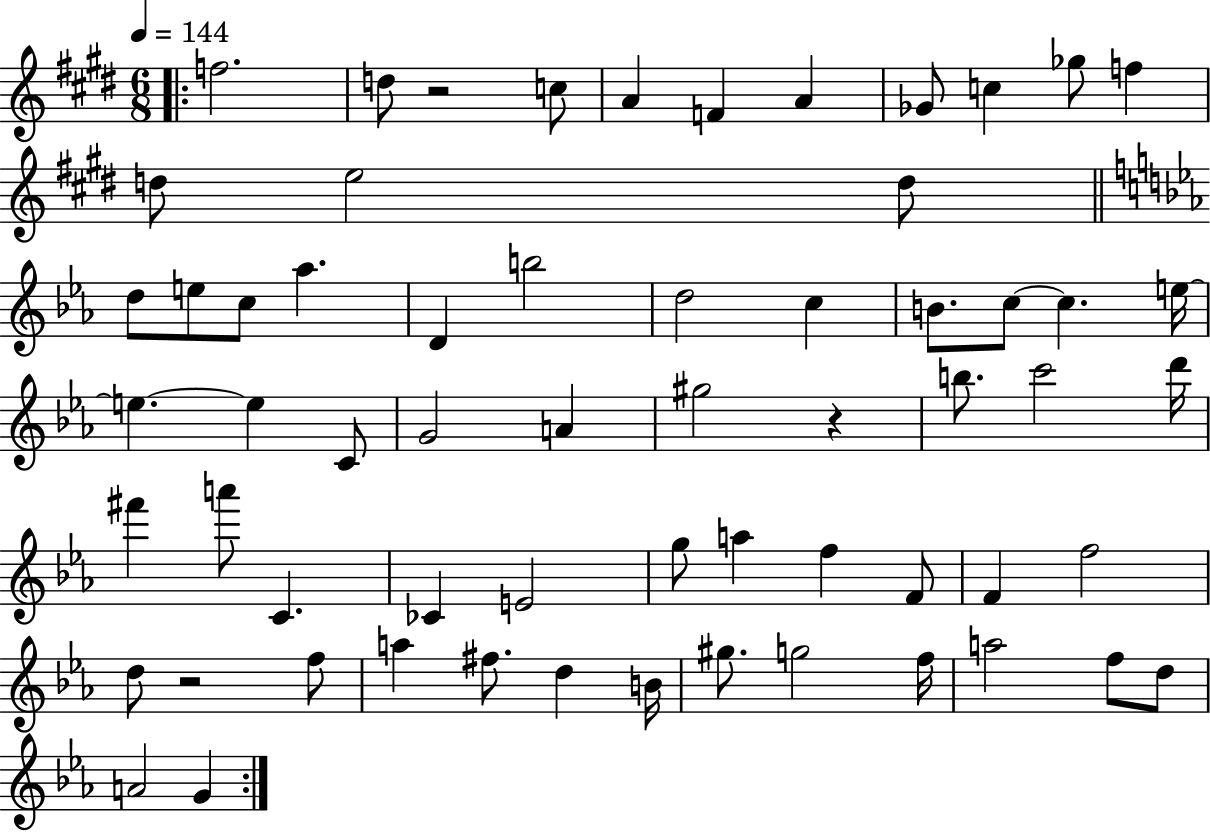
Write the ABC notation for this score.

X:1
T:
M:6/8
L:1/8
Q:1/4=144
K:E
|: =f6 | =d z4 =c | A2 =F2 A2 | _G =c2 _g =f2 |
=d e4 =d ||
K:Eb
d =e c a3 | D2 =b4 | d4 c2 | =B3/2 c- c3 =e/2- |
=e3- =e2 C | G4 =A2 | ^g4 z2 | =b3/2 c'4 d'/2 |
^f'2 =a' C3 | _C2 =E4 | g =a2 f2 F | F2 f4 |
d z4 f | =a2 ^f3/2 d2 =B/2 | ^g3/2 =g4 f/2 | =a4 f d |
=A4 G2 :|